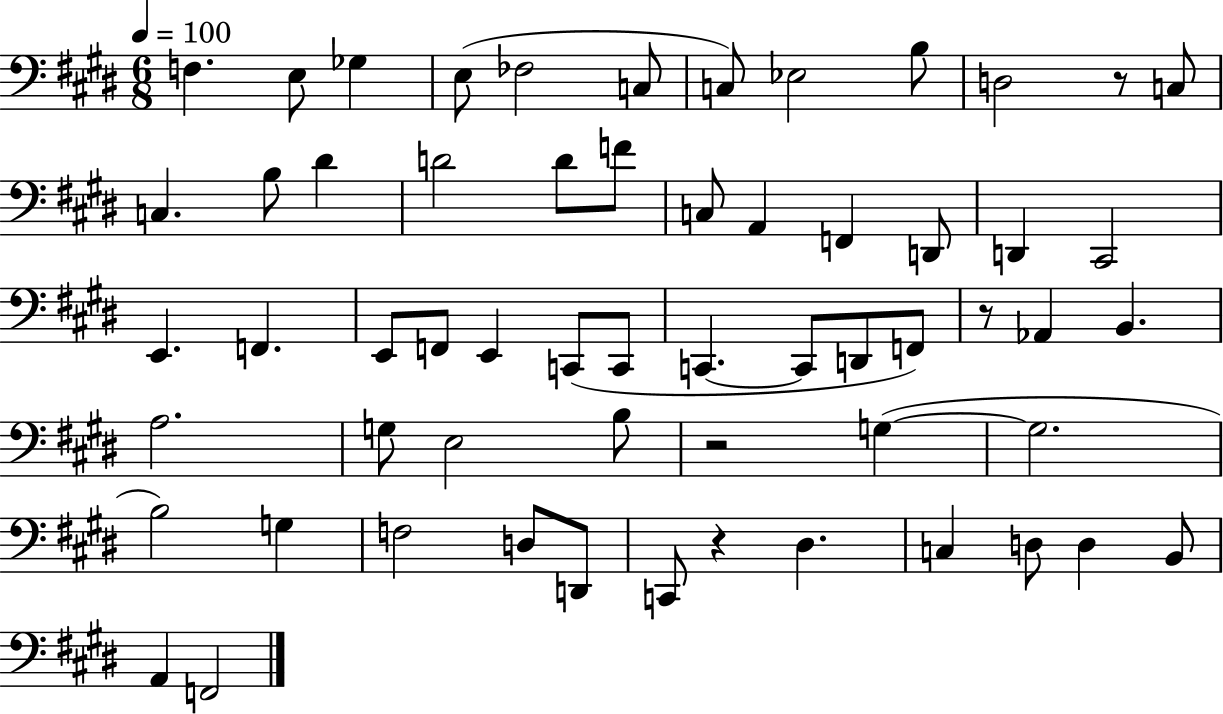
{
  \clef bass
  \numericTimeSignature
  \time 6/8
  \key e \major
  \tempo 4 = 100
  f4. e8 ges4 | e8( fes2 c8 | c8) ees2 b8 | d2 r8 c8 | \break c4. b8 dis'4 | d'2 d'8 f'8 | c8 a,4 f,4 d,8 | d,4 cis,2 | \break e,4. f,4. | e,8 f,8 e,4 c,8( c,8 | c,4.~ c,8 d,8 f,8) | r8 aes,4 b,4. | \break a2. | g8 e2 b8 | r2 g4~( | g2. | \break b2) g4 | f2 d8 d,8 | c,8 r4 dis4. | c4 d8 d4 b,8 | \break a,4 f,2 | \bar "|."
}